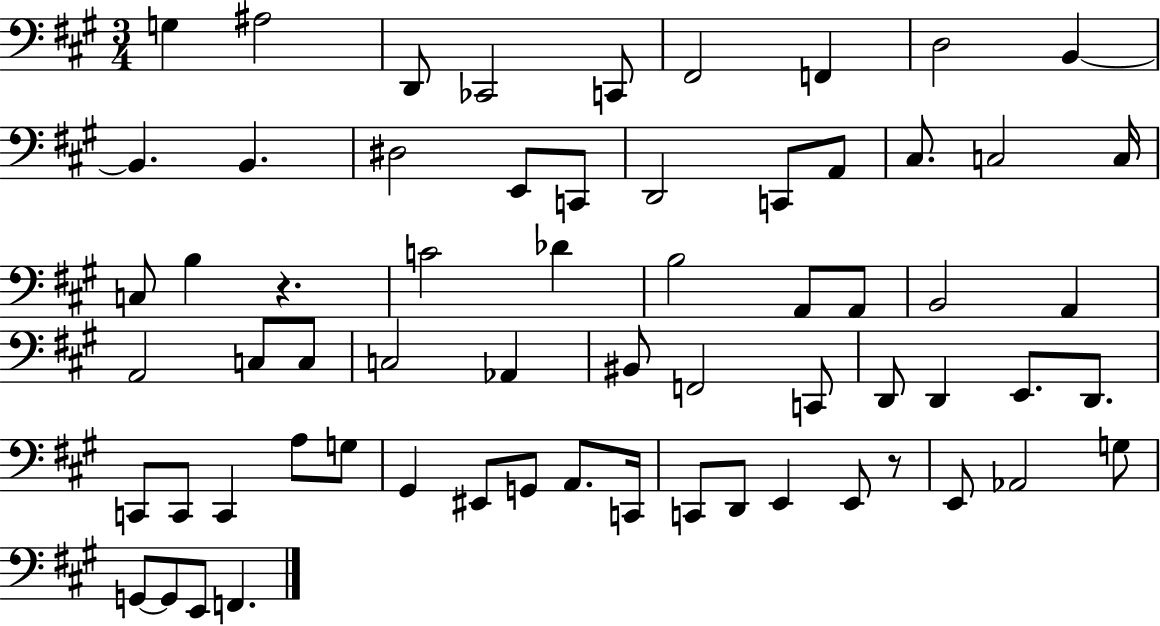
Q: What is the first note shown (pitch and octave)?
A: G3